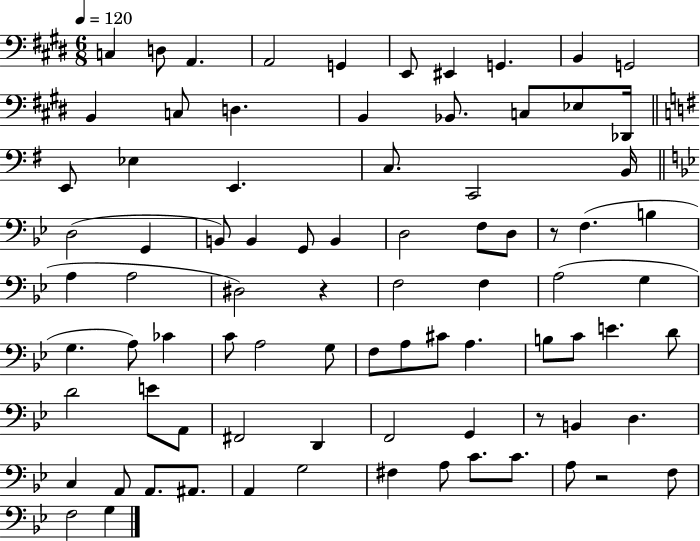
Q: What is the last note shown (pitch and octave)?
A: G3